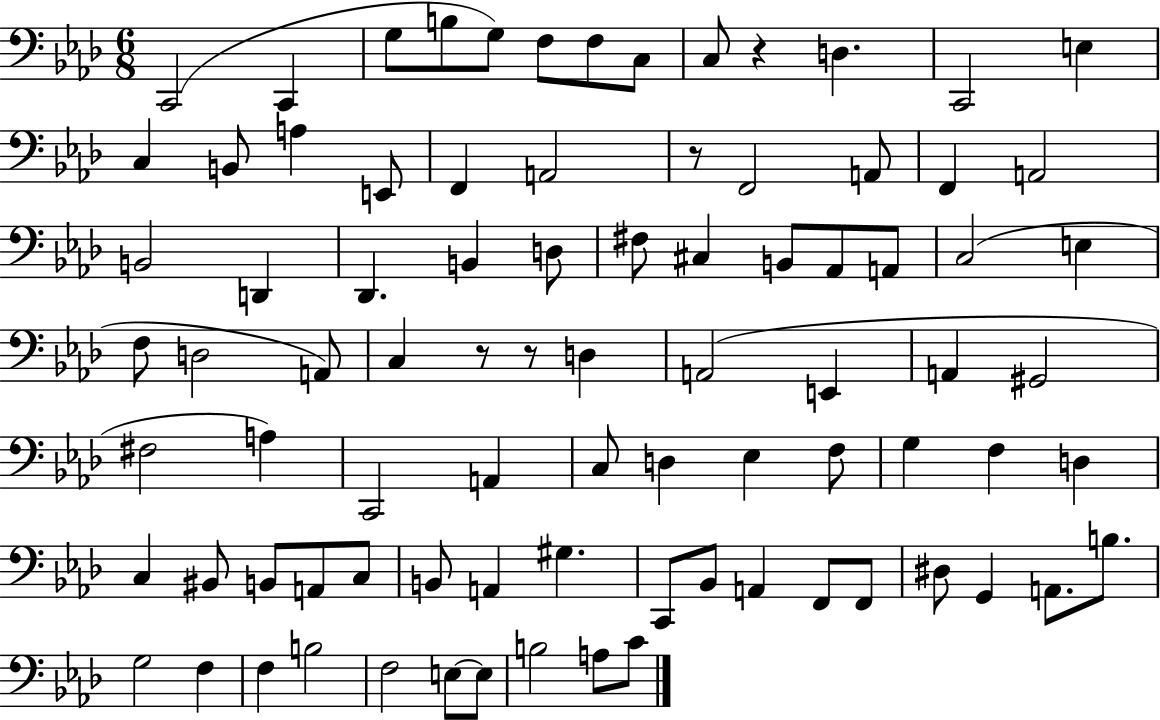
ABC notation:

X:1
T:
M:6/8
L:1/8
K:Ab clef=bass
(C,,4 C,,2 | G, =B, G,) F, F, C, | C, z2 =D,3 | C,,4 =E,2 |
C,2 =B,, =A,2 =E,, | F,,2 =A,,4 | z F,,4 =A,, | F,,2 =A,,4 |
=B,,4 =D,,2 | D,,3 =B,,2 =D, | ^F, ^C,2 =B,, A,, =A,, | (C,4 =E,2 |
F, =D,4 =A,,) | C,2 z z =D,2 | (=A,,4 =E,,2 | =A,,2 ^G,,4 |
^F,4 =A,2) | C,,4 =A,,2 | C, =D,2 E,2 F, | G,2 F,2 =D,2 |
C,2 ^B,, =B,, =A,, C, | =B,, =A,,2 ^G,3 | C,, B,, =A,,2 F,, F,, | ^D, G,,2 =A,,3/2 =B,3/2 |
G,4 F,2 | F,2 =B,4 | F,4 =E,- =E, | =B,4 =A, C |]